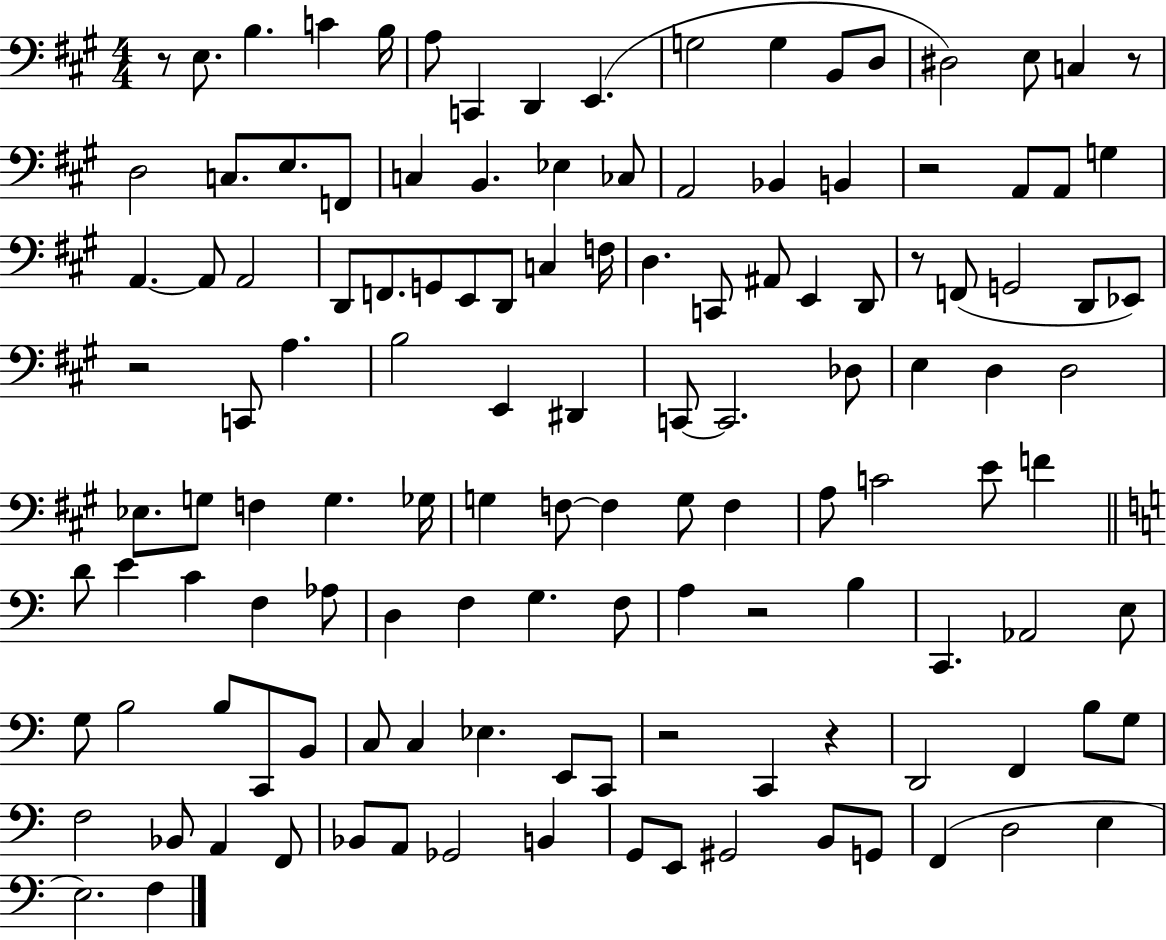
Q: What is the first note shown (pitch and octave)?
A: E3